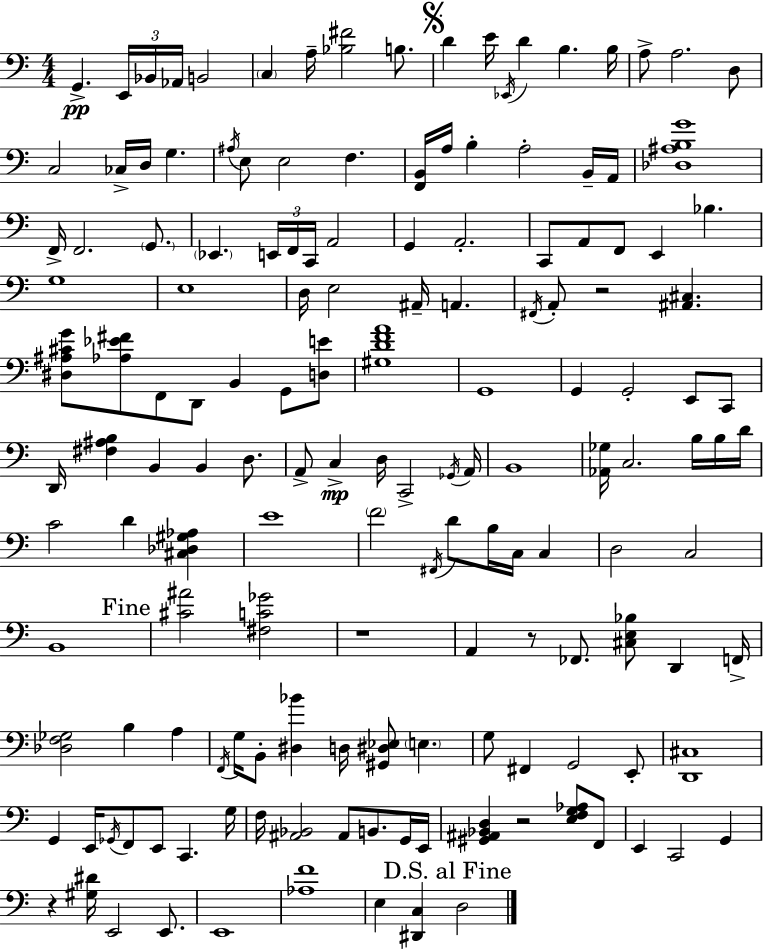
G2/q. 3(E2/s Bb2/s Ab2/s) B2/h C3/q A3/s [Bb3,F#4]/h B3/e. D4/q E4/s {Eb2/s} D4/q B3/q. B3/s A3/e A3/h. D3/e C3/h Cb3/s D3/s G3/q. {A#3/s} E3/e E3/h F3/q. [F2,B2]/s A3/s B3/q A3/h B2/s A2/s [Db3,A#3,B3,G4]/w F2/s F2/h. G2/e. Eb2/q. 3(E2/s F2/s C2/s) A2/h G2/q A2/h. C2/e A2/e F2/e E2/q Bb3/q. G3/w E3/w D3/s E3/h A#2/s A2/q. {F#2/s} A2/e R/h [A#2,C#3]/q. [D#3,A#3,C#4,G4]/e [Ab3,Eb4,F#4]/e F2/e D2/e B2/q G2/e [D3,E4]/e [G#3,D4,F4,A4]/w G2/w G2/q G2/h E2/e C2/e D2/s [F#3,A#3,B3]/q B2/q B2/q D3/e. A2/e C3/q D3/s C2/h {Gb2/s} A2/s B2/w [Ab2,Gb3]/s C3/h. B3/s B3/s D4/s C4/h D4/q [C#3,Db3,G#3,Ab3]/q E4/w F4/h {F#2/s} D4/e B3/s C3/s C3/q D3/h C3/h B2/w [C#4,A#4]/h [F#3,C4,Gb4]/h R/w A2/q R/e Fb2/e. [C#3,E3,Bb3]/e D2/q F2/s [Db3,F3,Gb3]/h B3/q A3/q {F2/s} G3/s B2/e [D#3,Bb4]/q D3/s [G#2,D#3,Eb3]/e E3/q. G3/e F#2/q G2/h E2/e [D2,C#3]/w G2/q E2/s {Gb2/s} F2/e E2/e C2/q. G3/s F3/s [A#2,Bb2]/h A#2/e B2/e. G2/s E2/s [G#2,A#2,Bb2,D3]/q R/h [E3,F3,G3,Ab3]/e F2/e E2/q C2/h G2/q R/q [G#3,D#4]/s E2/h E2/e. E2/w [Ab3,F4]/w E3/q [D#2,C3]/q D3/h